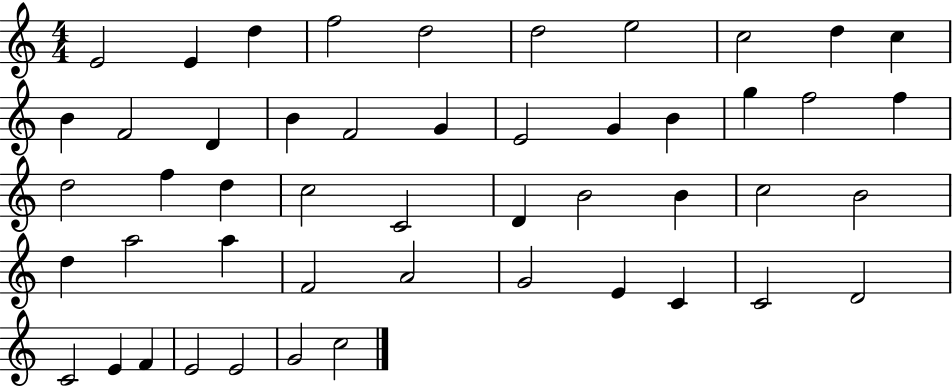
X:1
T:
M:4/4
L:1/8
K:C
E4 E2 d2 | f4 d4 | d4 e4 | c4 d2 c2 |
B2 F4 D2 | B2 F4 G2 | E4 G2 B2 | g2 f4 f2 |
d4 f2 d2 | c4 C4 | D2 B4 B2 | c4 B4 |
d2 a4 a2 | F4 A4 | G4 E2 C2 | C4 D4 |
C4 E2 F2 | E4 E4 | G4 c4 |]